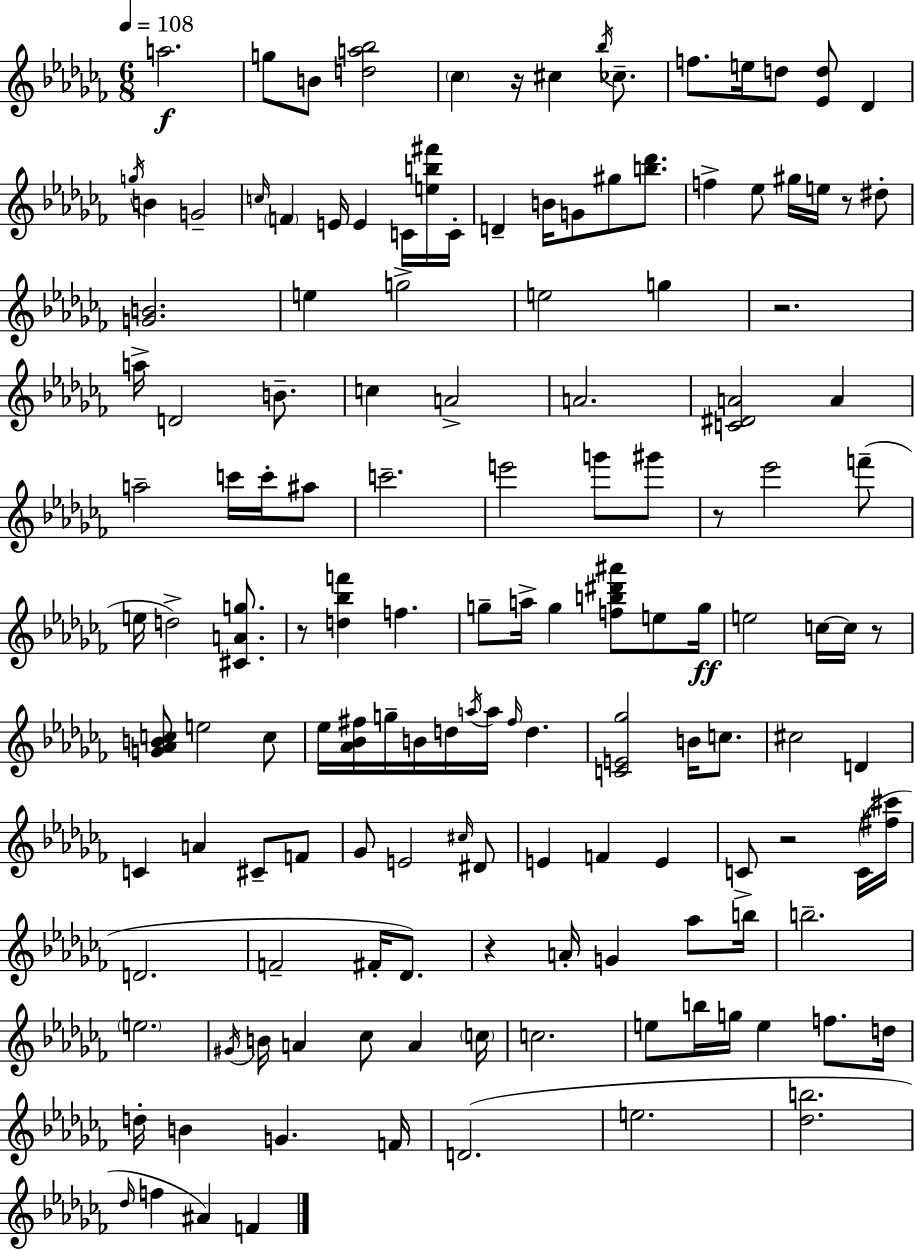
X:1
T:
M:6/8
L:1/8
Q:1/4=108
K:Abm
!f!=a6 | =g =B [=d=a_b]4 | c2 z/2 ^c2 {/b/2} !tenuto!_c3/2 | =f3/2 =e/2 =d [_E=d] _D2 |
{/=g/2} =B2 !tenuto!=G4 | {=c/2} =F2 =E/2 =E2 =C/2 [=e=b^f']/2 .=C/2 | !tenuto!=D2 =B/2 =G ^g [=b_d']3/2 | !accent!=f2 e ^g/2 =e/2 z .^d |
[=G=B]6 | =e2 !accent!=g4 | =e4 =g2 | z6 |
!accent!=a/2 =D4 !tenuto!=B3/2 | =c2 !accent!=A4 | =A6 | [=C^D=A]4 =A2 |
!tenuto!=a4 =c'/2 .=c'/2 ^a | !tenuto!=c'6 | =e'4 =g' ^g' | z e'4 (!tenuto!=f' |
=e/2 !accent!=d4) [^C=A=g]3/2 | z [=db=f']2 =f3 | !tenuto!=g !accent!=a/2 =g2 [=f=b^d'^a'] =e !ff!=g/2 | =e4 =c/2- =c/2 z |
[=GA=B=c] =e4 =c | e/2 [AB^f]/2 !tenuto!=g/2 =B/2 =d/2 {/=a/2} =a/2 {^f/2} =d3 | [=C=Eg]4 =B/2 =c3/2 | ^c4 =D2 |
=C2 =A2 !tenuto!^C =F | G =E4 {^c/2} ^D | =E2 =F2 =E2 | !accent!=C z4 (=C/2 [^f^c']/2 |
=D6 | !tenuto!=F4 .^F/2 D3/2) | z2 .=A/2 =G2 _a =b/2 | !tenuto!=b6 |
=e6 | {/^G/2} =B/2 =A2 c =A2 =c/2 | =c6 | =e =b/2 =g/2 =e2 =f3/2 =d/2 |
.=d/2 =B2 =G3 =F/2 | (=D6 | =e6 | [d=b]6 |
{d/2} =f2 ^A2) =F2 |]